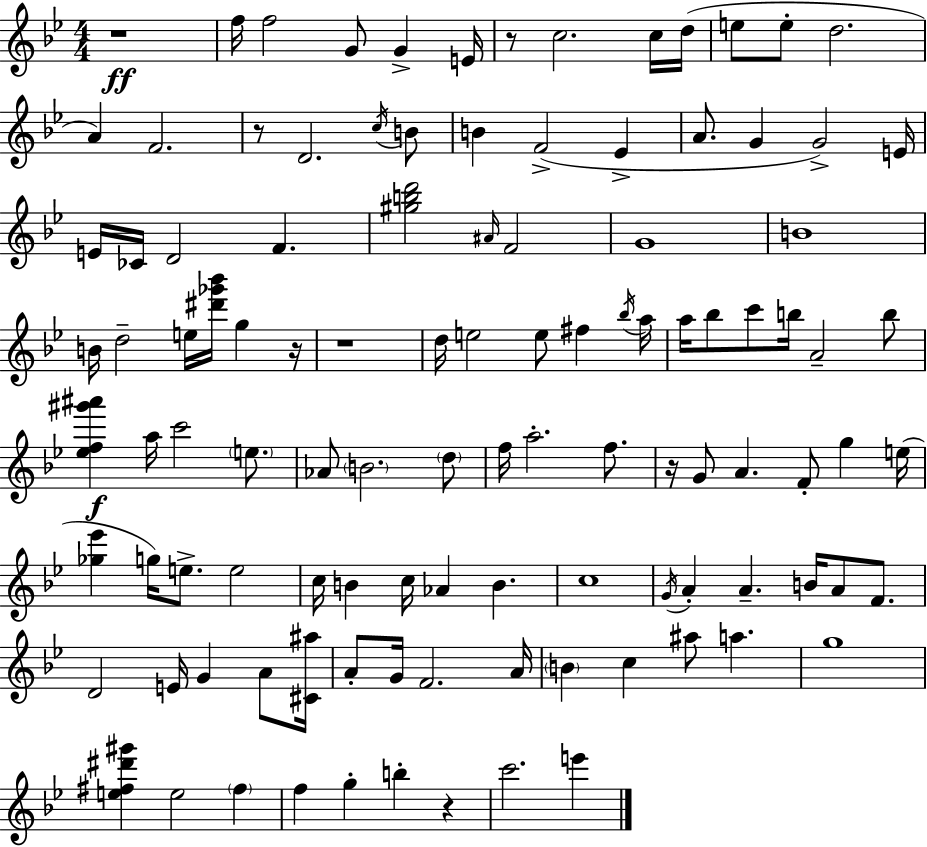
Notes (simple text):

R/w F5/s F5/h G4/e G4/q E4/s R/e C5/h. C5/s D5/s E5/e E5/e D5/h. A4/q F4/h. R/e D4/h. {C5/s} B4/e B4/q F4/h Eb4/q A4/e. G4/q G4/h E4/s E4/s Cb4/s D4/h F4/q. [G#5,B5,D6]/h {A#4/s} F4/h G4/w B4/w B4/s D5/h E5/s [D#6,Gb6,Bb6]/s G5/q R/s R/w D5/s E5/h E5/e F#5/q {Bb5/s} A5/s A5/s Bb5/e C6/e B5/s A4/h B5/e [Eb5,F5,G#6,A#6]/q A5/s C6/h E5/e. Ab4/e B4/h. D5/e F5/s A5/h. F5/e. R/s G4/e A4/q. F4/e G5/q E5/s [Gb5,Eb6]/q G5/s E5/e. E5/h C5/s B4/q C5/s Ab4/q B4/q. C5/w {G4/s} A4/q A4/q. B4/s A4/e F4/e. D4/h E4/s G4/q A4/e [C#4,A#5]/s A4/e G4/s F4/h. A4/s B4/q C5/q A#5/e A5/q. G5/w [E5,F#5,D#6,G#6]/q E5/h F#5/q F5/q G5/q B5/q R/q C6/h. E6/q